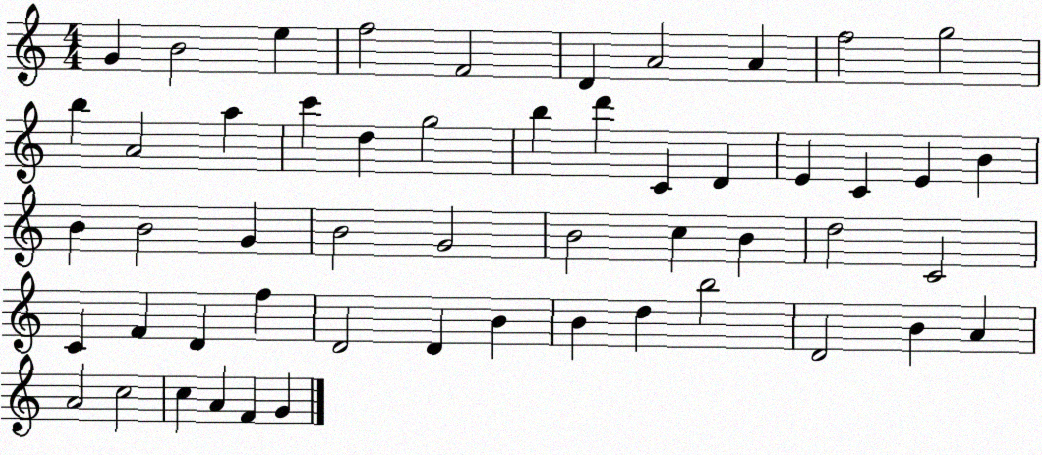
X:1
T:
M:4/4
L:1/8
K:C
G2 B4 e2 | f4 F4 | D2 A4 A2 | f4 g4 |
b2 A4 a2 | c'2 d2 g4 | b2 d'2 C2 D2 | E2 C2 E2 B2 |
B2 B4 G2 | B4 G4 | B4 c2 B2 | d4 C4 |
C2 F2 D2 f2 | D4 D2 B2 | B2 d2 b4 | D4 B2 A2 |
A4 c4 | c2 A2 F2 G2 |]